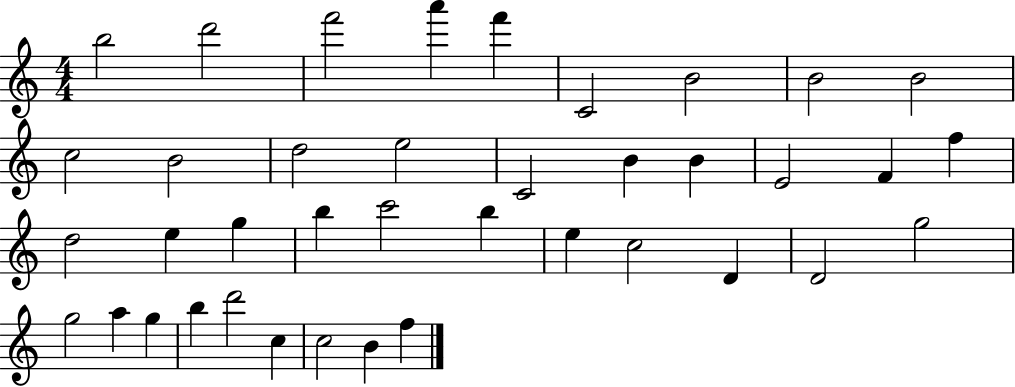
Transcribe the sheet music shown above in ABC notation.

X:1
T:
M:4/4
L:1/8
K:C
b4 d'4 | f'4 a'2 f'2 | C4 B4 | B4 B4 |
c4 B4 | d4 e4 | C4 B2 B2 | E4 F2 f2 |
d4 e2 g2 | b2 c'4 b2 | e2 c4 D2 | D4 g4 |
g4 a2 g2 | b2 d'4 c2 | c4 B2 f2 |]